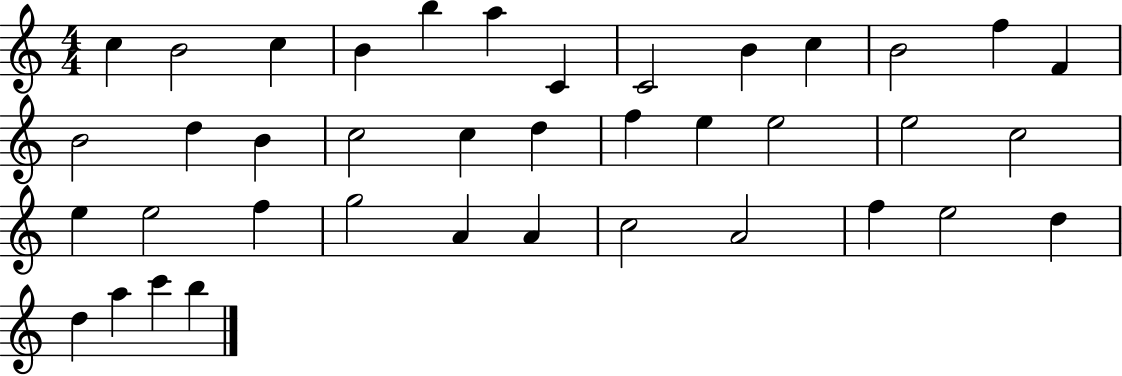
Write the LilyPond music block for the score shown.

{
  \clef treble
  \numericTimeSignature
  \time 4/4
  \key c \major
  c''4 b'2 c''4 | b'4 b''4 a''4 c'4 | c'2 b'4 c''4 | b'2 f''4 f'4 | \break b'2 d''4 b'4 | c''2 c''4 d''4 | f''4 e''4 e''2 | e''2 c''2 | \break e''4 e''2 f''4 | g''2 a'4 a'4 | c''2 a'2 | f''4 e''2 d''4 | \break d''4 a''4 c'''4 b''4 | \bar "|."
}